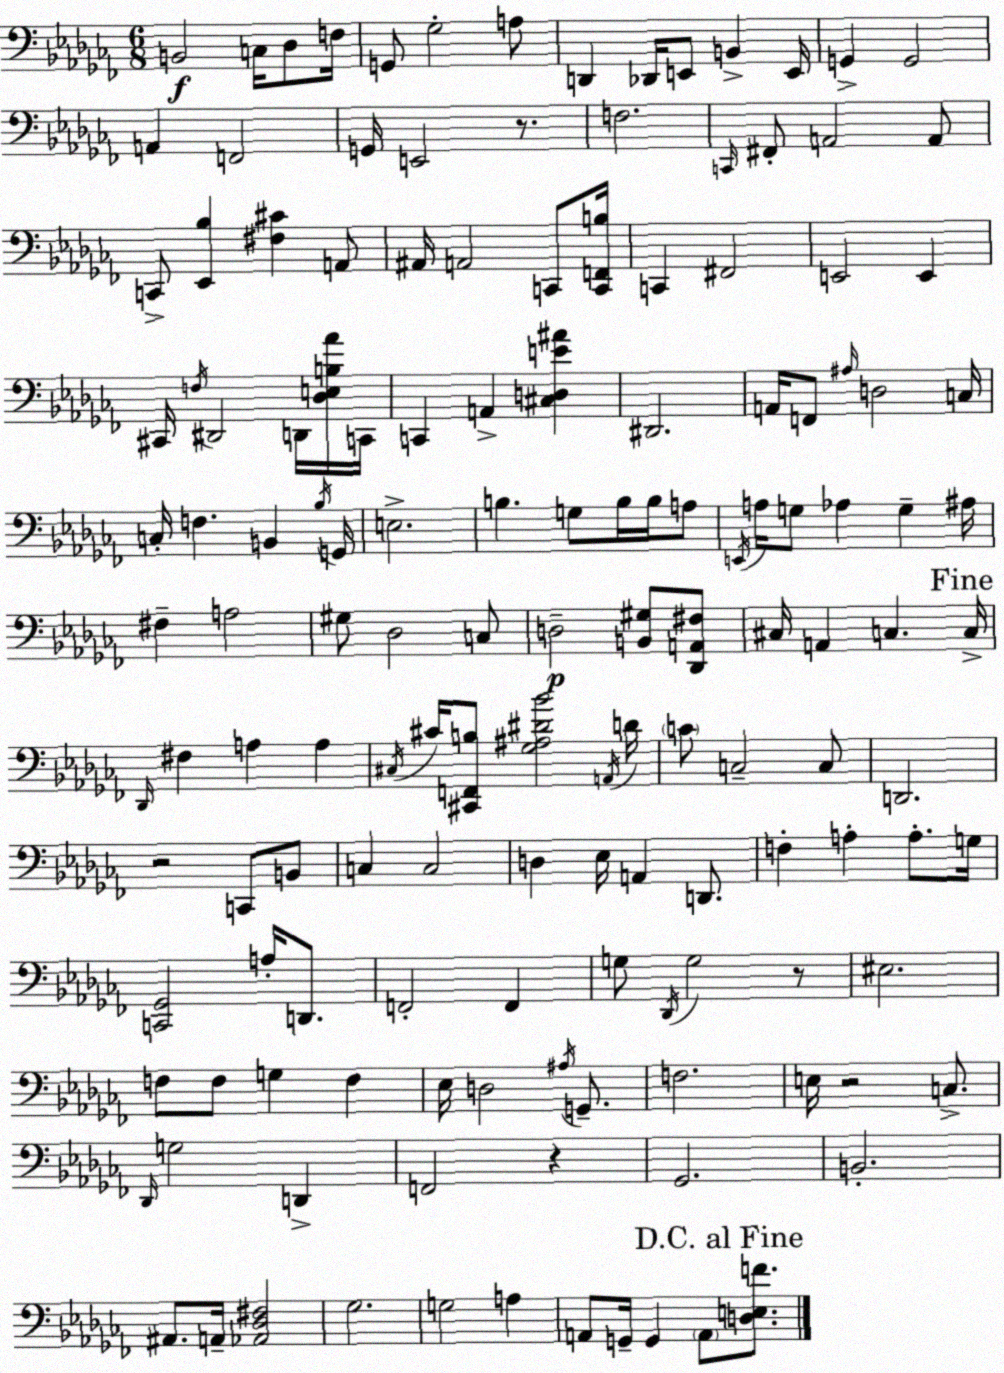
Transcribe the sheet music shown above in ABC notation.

X:1
T:
M:6/8
L:1/8
K:Abm clef=bass
!f!=B,,4 =C,/2 D, =F,/2 | =G,, ._G,4 =A, | =D,,2 _D,,/2 =E,, !accent!=B,,2 =E,,/2 | !accent!=G,,2 =G,,4 |
=A,,2 =F,,4 | =G,,/2 =E,,4 z3/2 | =F,6 | {=C,,/2} .^F,, =A,,4 =A,, |
!accent!=C,, [E,,B,]2 [^F,^C]2 =A,, | ^A,,/2 =A,,4 =C,, [=C,,=F,,=B,]/2 | =C,,2 ^F,,4 | =E,,4 =E,,2 |
^C,,/2 {/=F,/2} ^D,,4 =D,,/2 [_D,=E,=B,A]/2 =C,,/2 | =C,,2 !accent!=A,,2 [^C,=D,=E^A]2 | ^D,,6 | =A,,/2 =F,, {^A,/2} =D,4 =C,/2 |
.=C,/2 =F,3 =B,,2 {/_B,/2} =G,,/2 | !accent!=E,6 | =B,3 =G, =B,/2 =B,/2 =A, | {/=E,,/2} =A,/2 =G, _A,2 !tenuto!=G,2 ^A,/2 |
!tenuto!^F,2 =A,4 | ^G, D,4 =C, | !p!!tenuto!=D,4 [=B,,^G,] [_D,,=A,,^F,] | ^C,/2 =A,,2 =C,3 !accent!=C,/2 "^Fine"|
{D,,/2} ^F,2 =A,2 =A,2 | {/^C,/2} ^C/2 [^C,,=F,,=B,] [G,^A,^D_B]4 {/=A,,/2} =D/2 | =C !tenuto!=C,4 =C, | =D,,6 |
z4 =C,, =B,, | =C,2 =C,4 | =D,2 E,/2 =A,,2 =D,,3/2 | .=F,2 .=A,2 .=A,3/2 =G,/2 |
[=C,,G,,]4 .=A,/2 =D,,3/2 | .=F,,4 =F,,2 | =G, {/D,,/2} =G,4 z | ^E,6 |
=F, =F, =G,2 =F,2 | E,/2 =D,4 {/^A,/2} !tenuto!=G,,3/2 | =F,6 | =E,/2 z4 !accent!=C,3/2 |
{D,,/2} =G,4 !accent!=D,,2 | =F,,4 z2 | G,,6 | .=B,,6 |
^A,,3/2 !tenuto!=A,,/2 [_A,,D,^F,]4 | G,6 | =G,4 =A,2 | =A,, !tenuto!=G,,/2 =G,,2 =A,, [=D,=E,=F]3/2 "^D.C. al Fine"|]